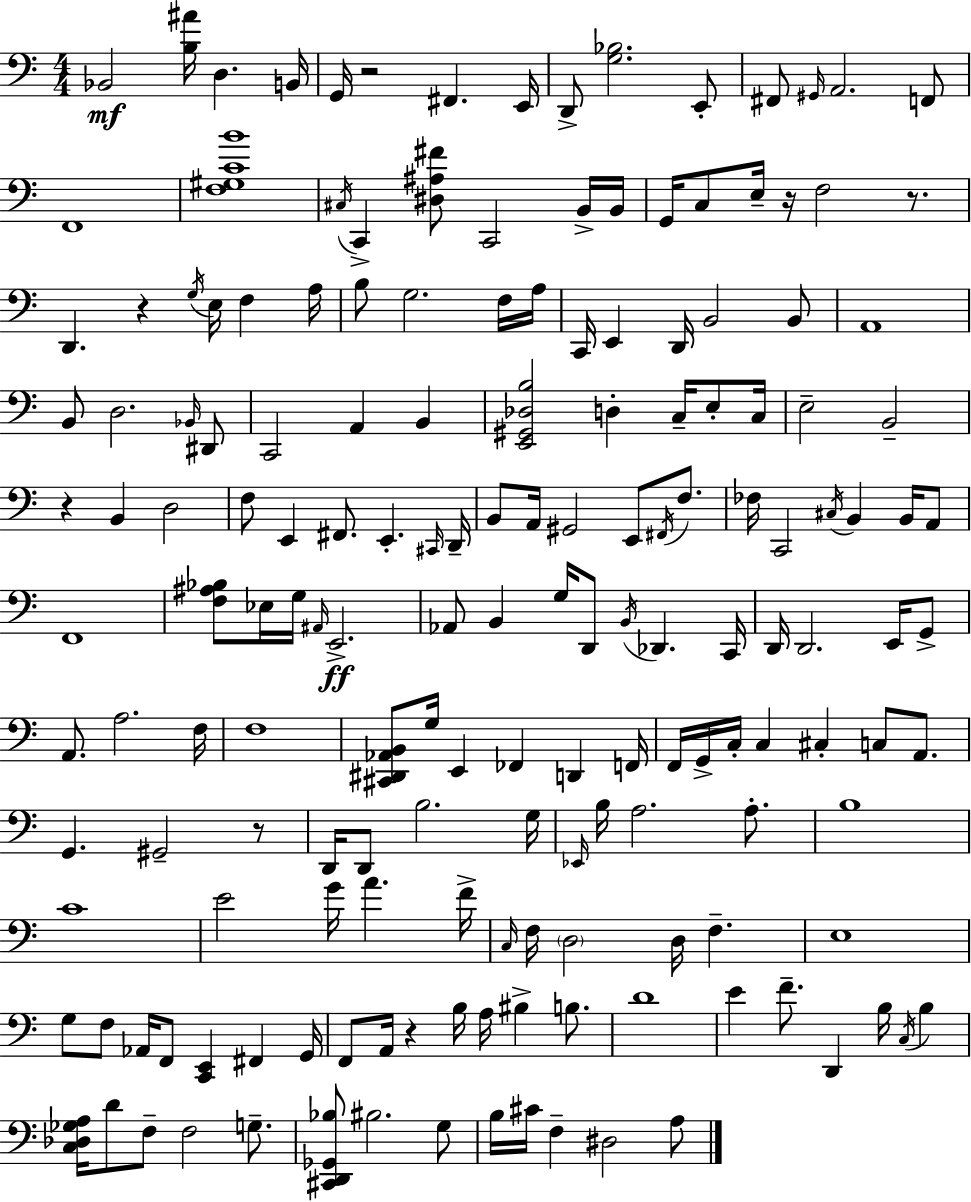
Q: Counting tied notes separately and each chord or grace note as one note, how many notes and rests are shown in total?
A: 171